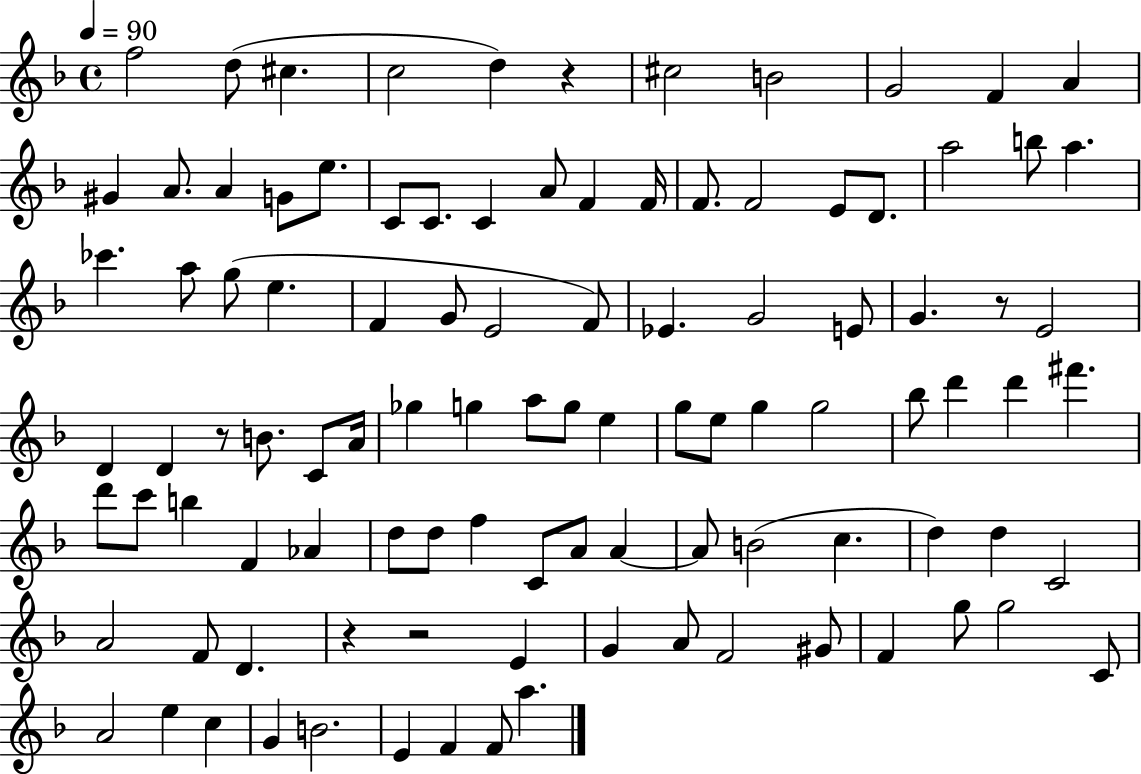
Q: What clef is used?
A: treble